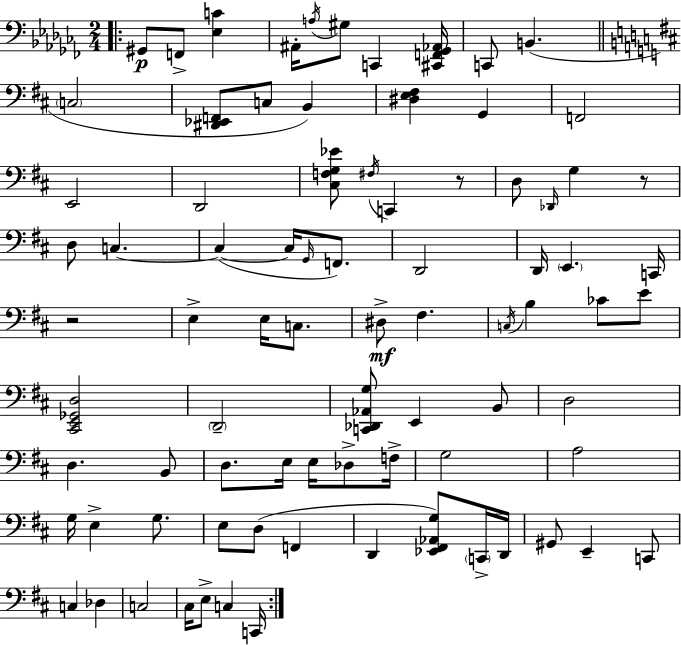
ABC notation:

X:1
T:
M:2/4
L:1/8
K:Abm clef=bass
|: !p!^G,, !accent!=F,, [E,=C]2 | .^A,,/2 {/=A,/2} ^G, =C,,2 [^C,,=F,,_G,,_A,,]/2 | =C,, (=B,,3 ||
K:D clef=bass
=C,4 | [^D,,_E,,=F,,] =C, B,,2) | [^D,E,F,]2 G,,2 | =F,,4 |
E,,4 | D,,4 | [C,=F,G,_E] {/^F,/2} =C,,2 z | D, {_D,,/2} G,2 z |
D, =C,3- | (=C,2- =C,/2 {G,,/2} =F,,3/2) | D,,4 | D,,/2 E,,3 =C,,/2 |
z4 | !accent!E,2 E,/2 =C,3/2 | !mf!!accent!^D, F,3 | {/=C,/2} B,2 _C E |
[C,,E,,_G,,D,]4 | !tenuto!D,,4 | [=C,,_D,,_A,,G,] E,,2 B,, | D,4 |
D,3 B,, | D,3/2 E,/2 E,/2 !accent!_D, !accent!=F,/2 | G,4 | A,4 |
G,/2 !accent!E,2 G,3/2 | E, (D, =F,,2 | D,,2 [_E,,F,,_A,,G,]) !accent!=C,,/2 D,,/2 | ^G,, !tenuto!E,,2 =C,, |
=C,2 _D,2 | =C,4 | C,/2 !accent!E, =C,2 =C,,/2 :|